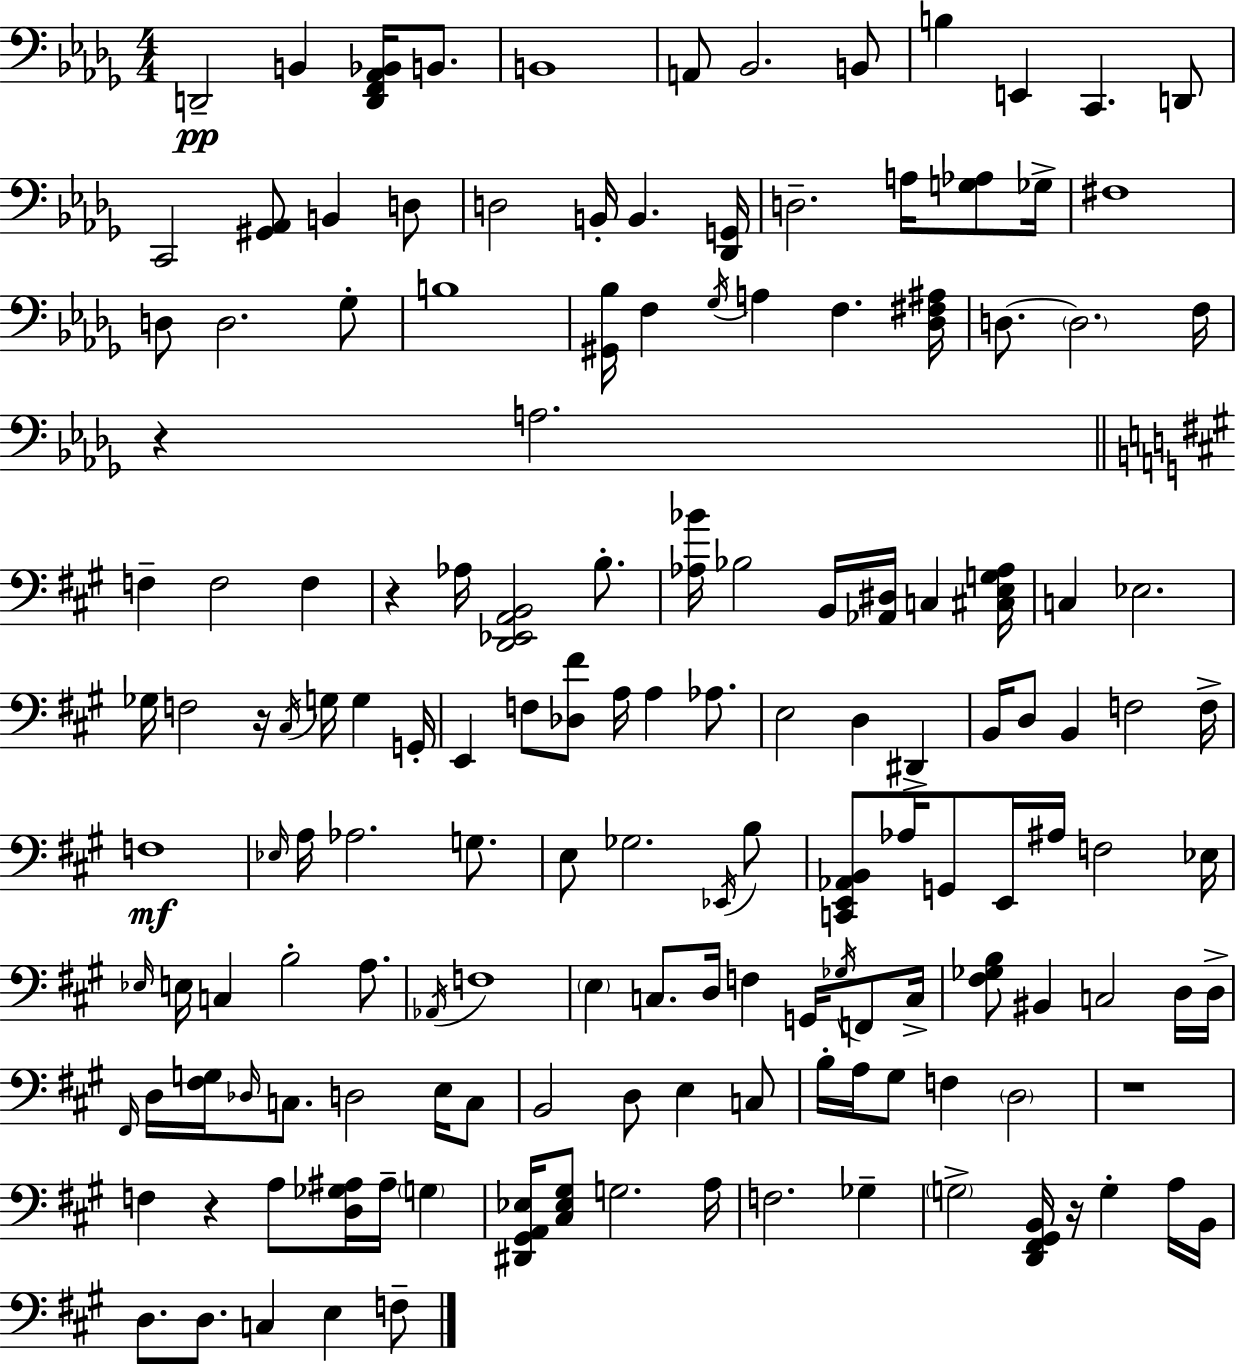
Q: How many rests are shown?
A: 6